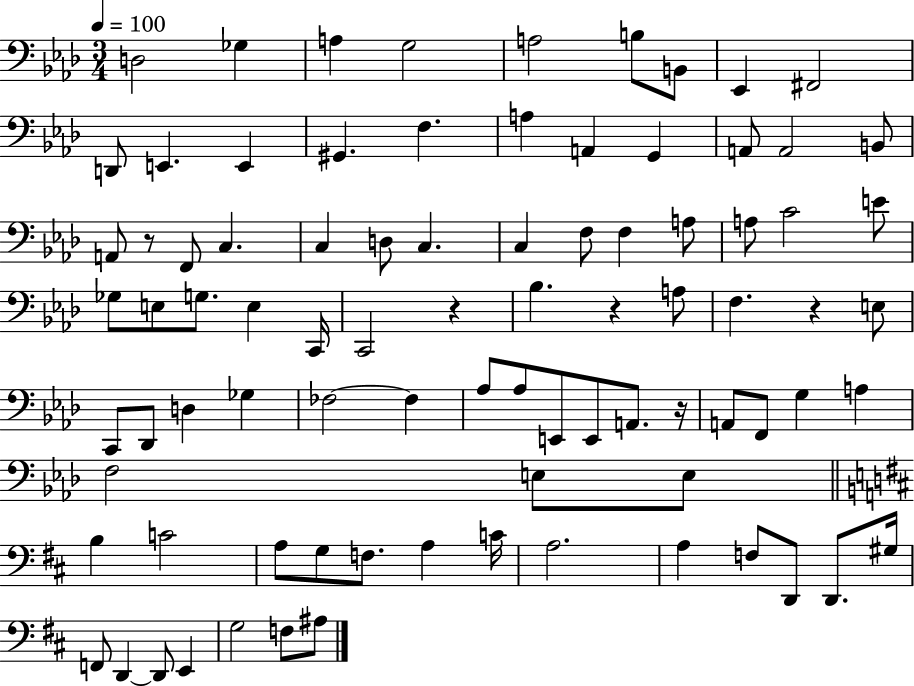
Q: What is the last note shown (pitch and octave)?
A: A#3